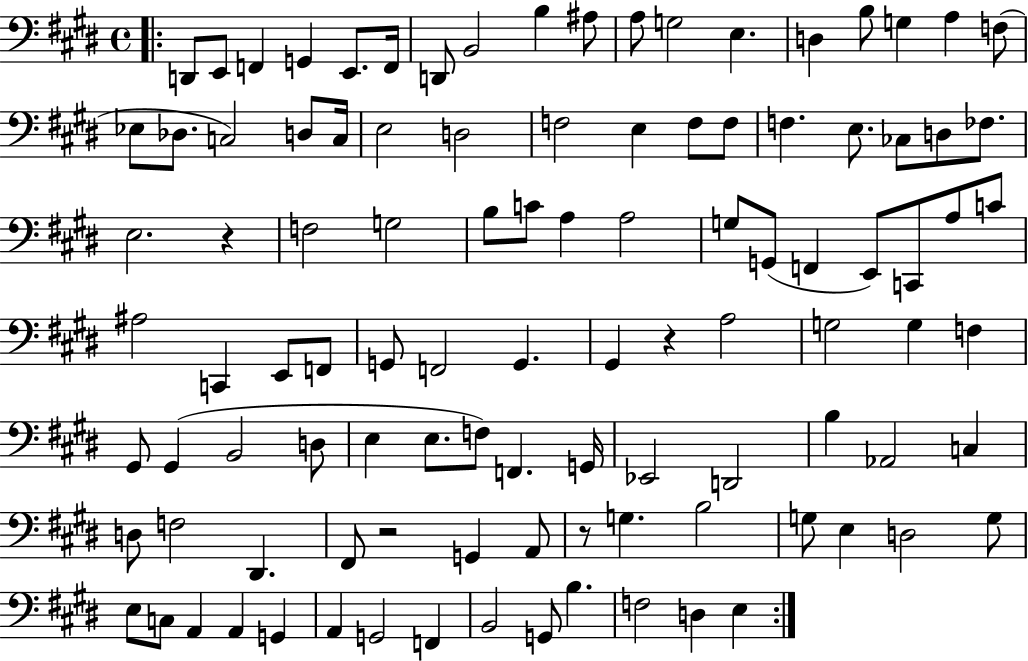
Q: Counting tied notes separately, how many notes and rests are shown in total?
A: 104